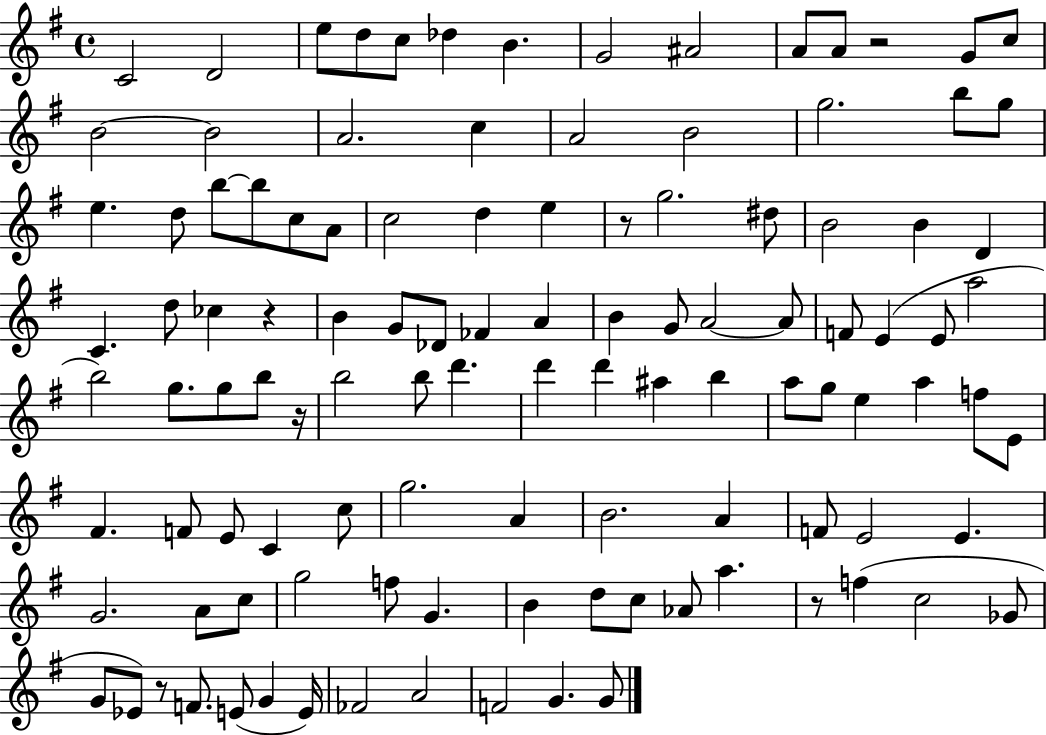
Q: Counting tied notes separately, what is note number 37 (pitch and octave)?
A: C4